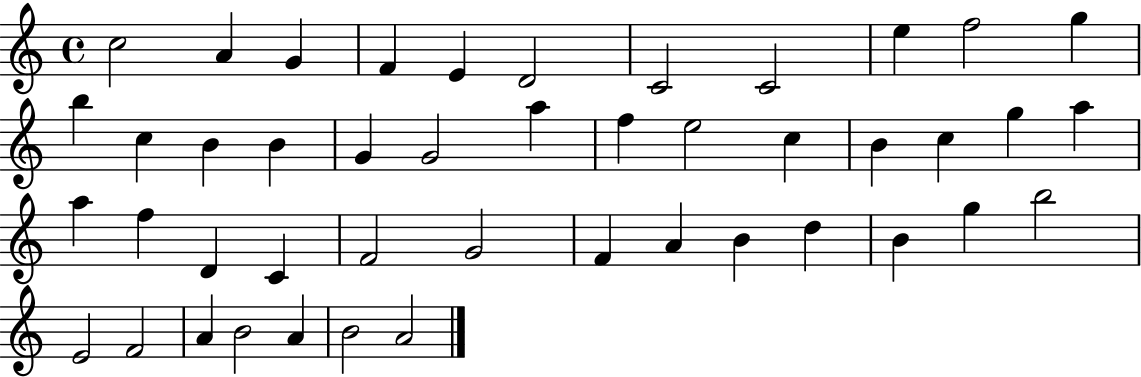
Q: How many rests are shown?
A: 0